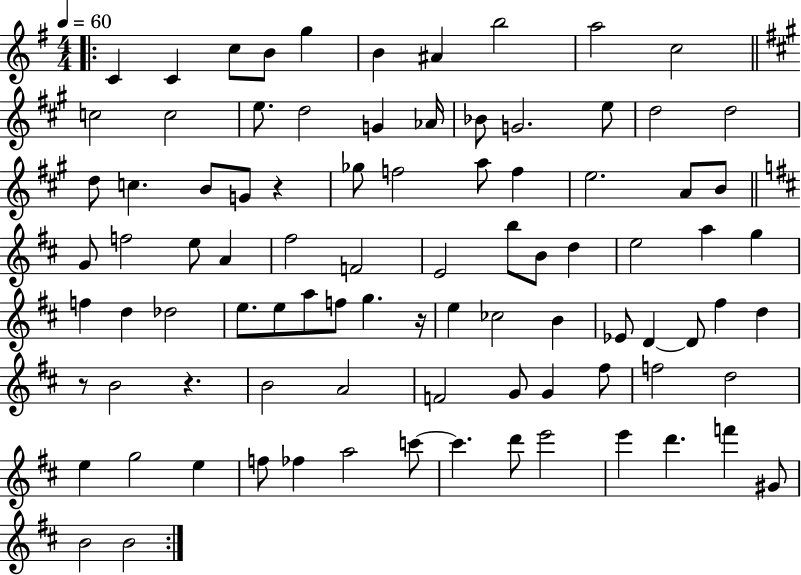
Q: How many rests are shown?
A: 4